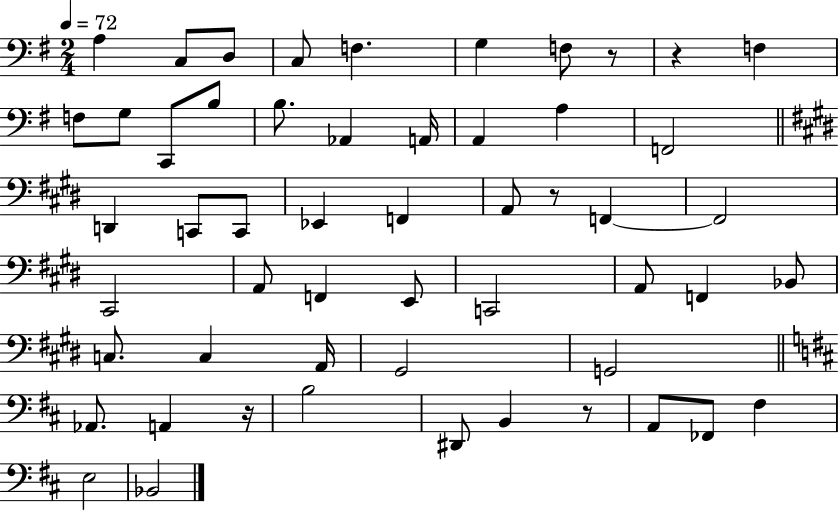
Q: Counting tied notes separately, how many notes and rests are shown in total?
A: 54